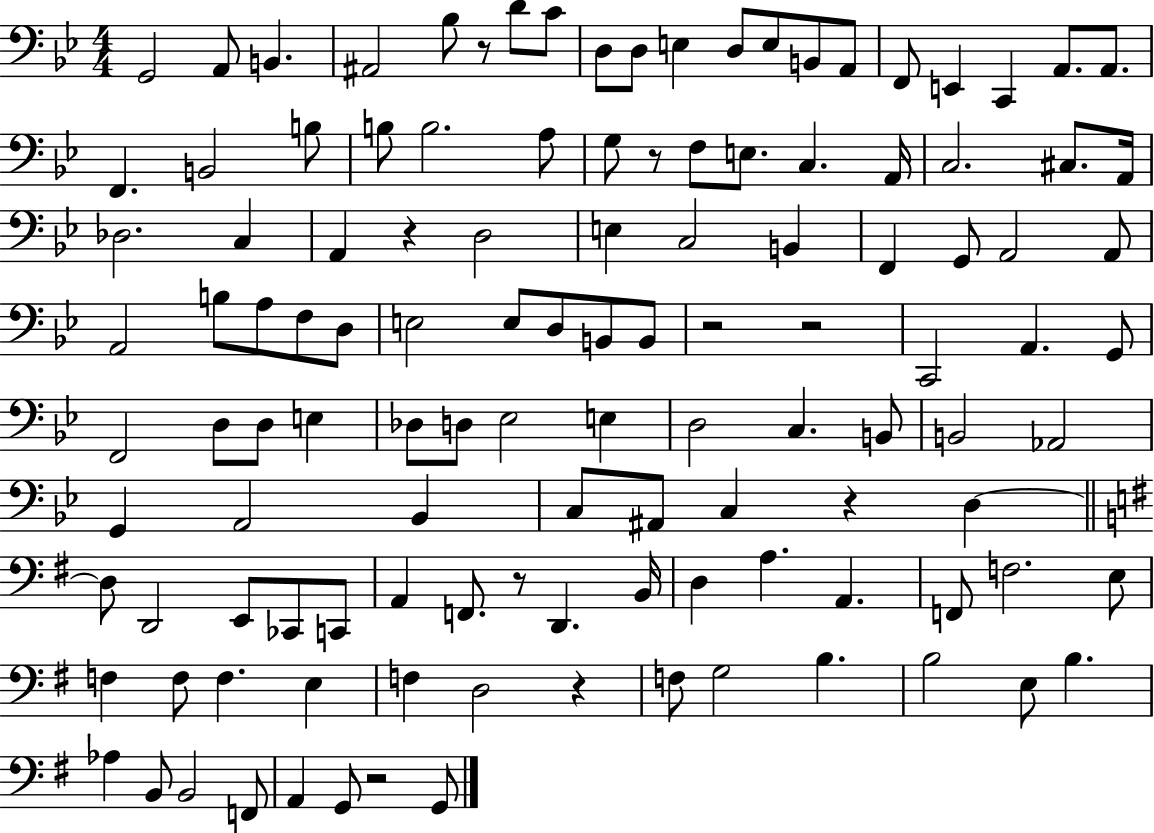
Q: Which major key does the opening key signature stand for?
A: Bb major